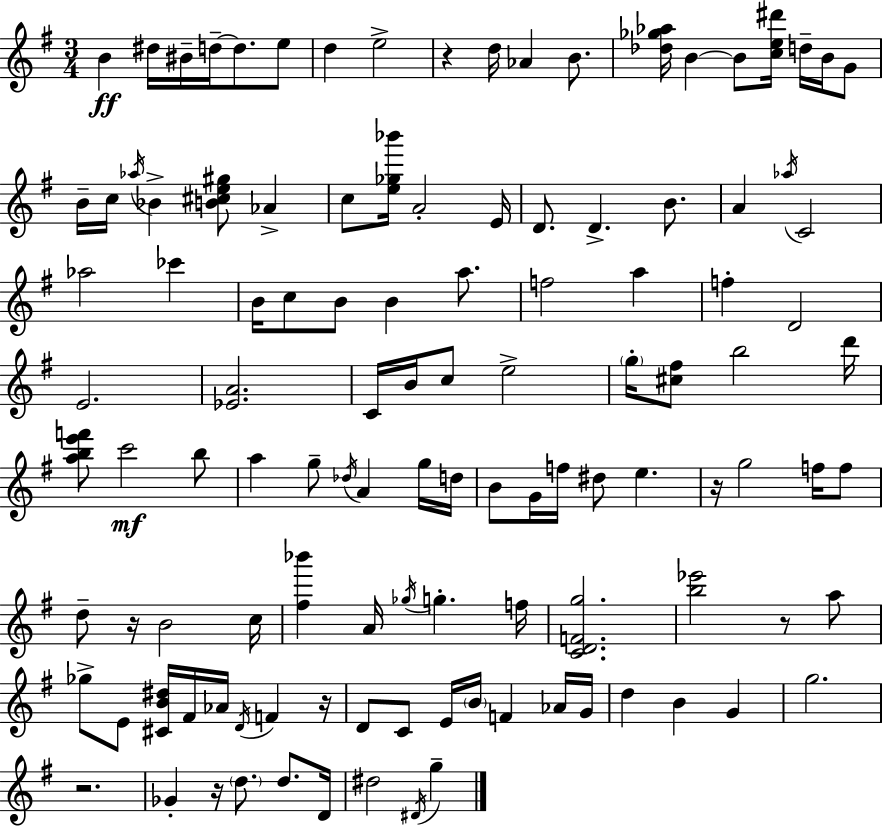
B4/q D#5/s B#4/s D5/s D5/e. E5/e D5/q E5/h R/q D5/s Ab4/q B4/e. [Db5,Gb5,Ab5]/s B4/q B4/e [C5,E5,D#6]/s D5/s B4/s G4/e B4/s C5/s {Ab5/s} Bb4/q [B4,C#5,E5,G#5]/e Ab4/q C5/e [E5,Gb5,Bb6]/s A4/h E4/s D4/e. D4/q. B4/e. A4/q {Ab5/s} C4/h Ab5/h Cb6/q B4/s C5/e B4/e B4/q A5/e. F5/h A5/q F5/q D4/h E4/h. [Eb4,A4]/h. C4/s B4/s C5/e E5/h G5/s [C#5,F#5]/e B5/h D6/s [A5,B5,E6,F6]/e C6/h B5/e A5/q G5/e {Db5/s} A4/q G5/s D5/s B4/e G4/s F5/s D#5/e E5/q. R/s G5/h F5/s F5/e D5/e R/s B4/h C5/s [F#5,Bb6]/q A4/s {Gb5/s} G5/q. F5/s [C4,D4,F4,G5]/h. [B5,Eb6]/h R/e A5/e Gb5/e E4/e [C#4,B4,D#5]/s F#4/s Ab4/s {D4/s} F4/q R/s D4/e C4/e E4/s B4/s F4/q Ab4/s G4/s D5/q B4/q G4/q G5/h. R/h. Gb4/q R/s D5/e. D5/e. D4/s D#5/h {D#4/s} G5/q